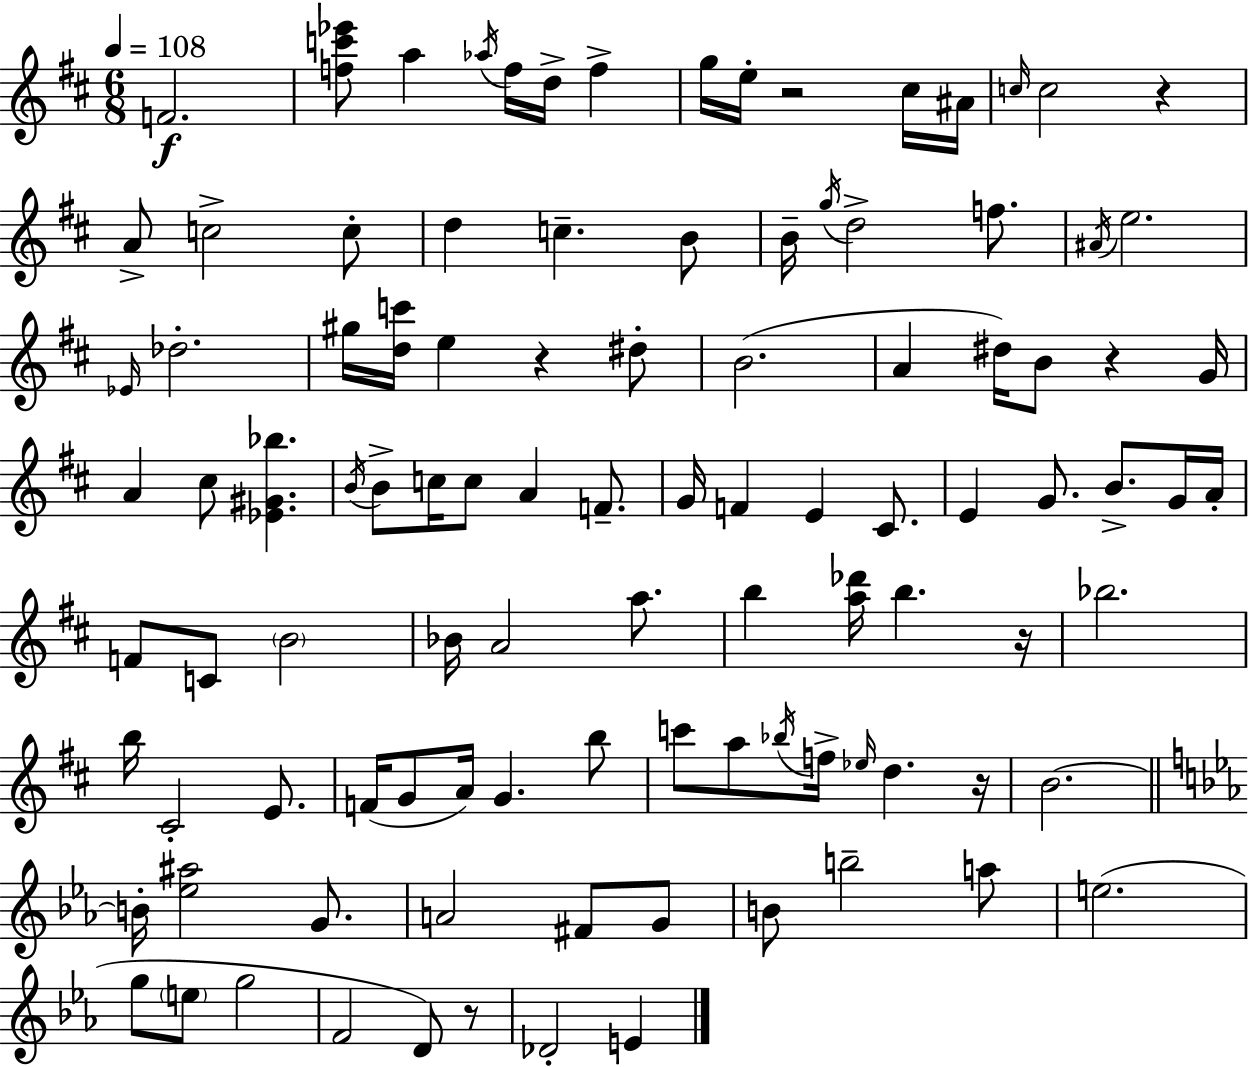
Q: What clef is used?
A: treble